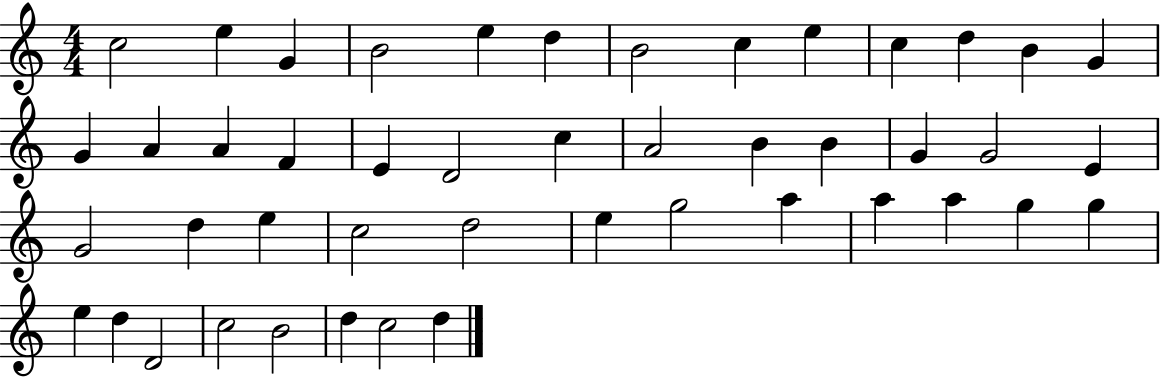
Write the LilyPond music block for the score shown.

{
  \clef treble
  \numericTimeSignature
  \time 4/4
  \key c \major
  c''2 e''4 g'4 | b'2 e''4 d''4 | b'2 c''4 e''4 | c''4 d''4 b'4 g'4 | \break g'4 a'4 a'4 f'4 | e'4 d'2 c''4 | a'2 b'4 b'4 | g'4 g'2 e'4 | \break g'2 d''4 e''4 | c''2 d''2 | e''4 g''2 a''4 | a''4 a''4 g''4 g''4 | \break e''4 d''4 d'2 | c''2 b'2 | d''4 c''2 d''4 | \bar "|."
}